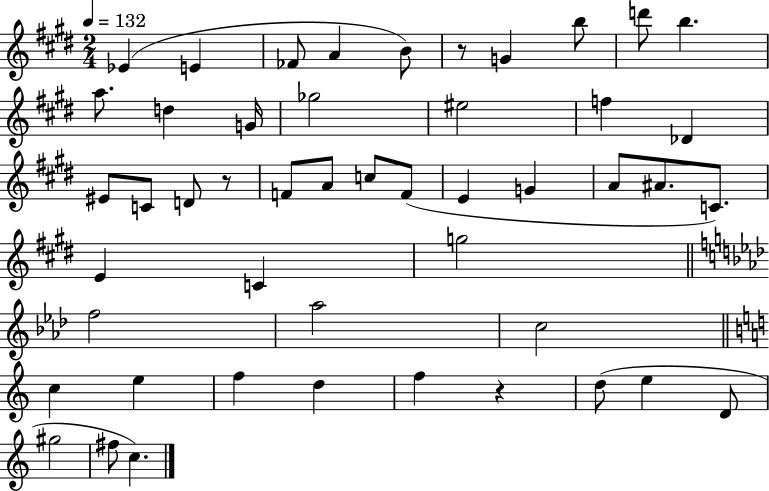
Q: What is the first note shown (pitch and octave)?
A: Eb4